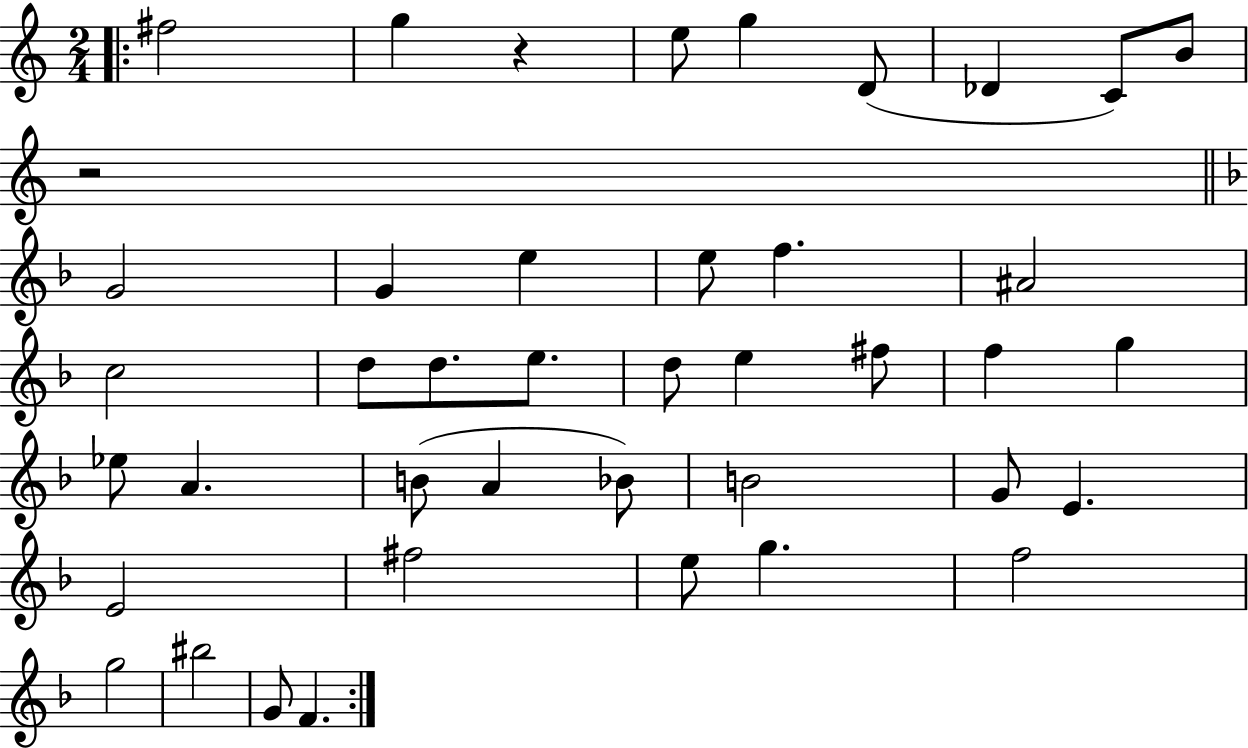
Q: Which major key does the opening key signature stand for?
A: C major